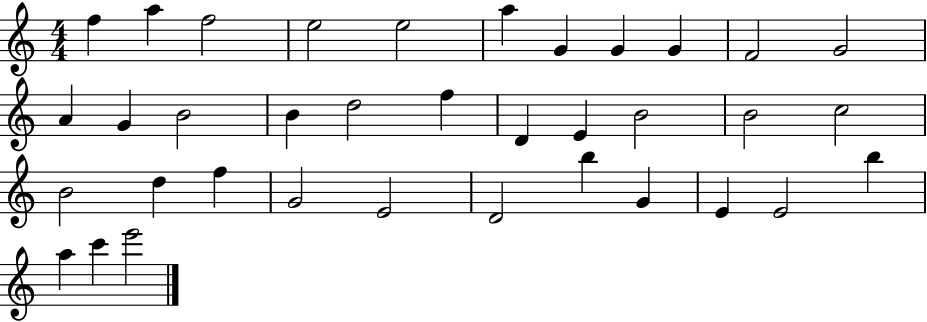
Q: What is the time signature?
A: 4/4